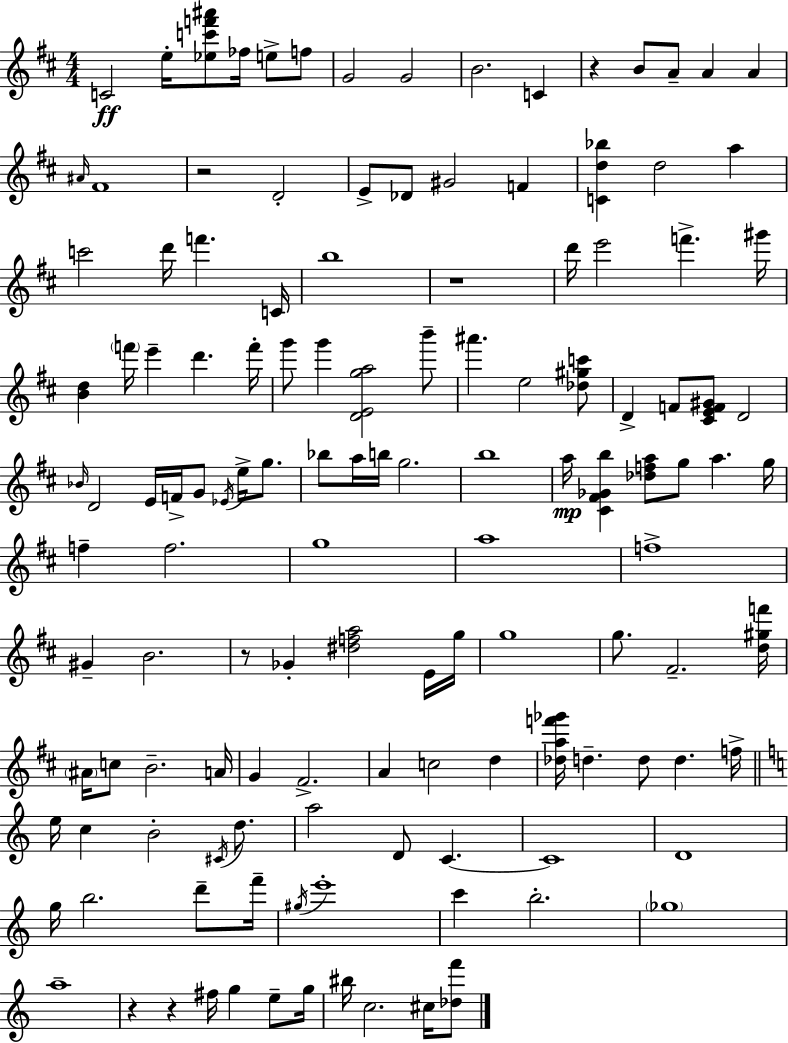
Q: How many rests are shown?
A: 6